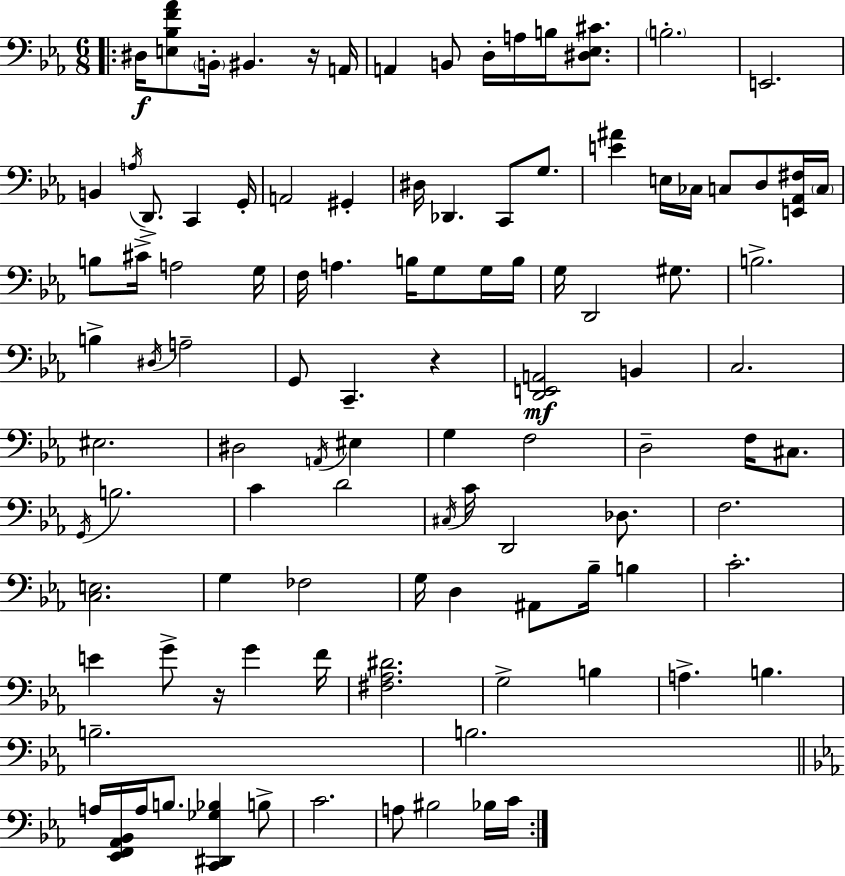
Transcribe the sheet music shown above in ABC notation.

X:1
T:
M:6/8
L:1/8
K:Cm clef=bass
|: !f!^D,/2 [=E,B,FA] .=B,,/2 ^B,,3 z/2 =A,,/2 | =A,,2 =B,, .D,/2 =A,/2 =B,/2 [^D,E,^C]3/2 | .=B,6 | =E,,6 |
=B,,2 {/=A,/2} !accent!D,,3/2 C,,2 .G,,/2 | =A,,4 .^G,,2 | ^D,/2 _D,,3 C,, G,3/2 | [=E^A]2 =E,/2 _C,/2 =C, D, [=E,,_A,,^F,]/2 =C,/2 |
=B, !accent!^C/2 =A,4 G,/2 | F,/2 =A,3 =B,/2 G, G,/2 =B,/2 | G,/2 D,,4 ^G,3/2 | !accent!=B,6 |
!accent!=B,2 {/^D,/2} !tenuto!=A,4 | G,, !tenuto!C,,3 z2 | !mf![D,,=E,,=A,,]4 =B,,2 | C,6 |
^E,6 | ^D,4 {/=A,,/2} ^E,2 | G,2 F,4 | !tenuto!D,4 F,/2 ^C,3/2 |
{/G,,/2} =B,6 | C2 D4 | {/^C,/2} =C/2 D,,4 _D,3/2 | F,6 |
[C,=E,]6 | G,2 _F,4 | G,/2 D,2 ^A,, !tenuto!B,/2 =B,2 | .C6 |
=E2 !accent!G z/2 G2 F/2 | [^F,A,^D]6 | !accent!G,4 =B,2 | !accent!=A,3 =B,3 |
!tenuto!=B,6 | =B,6 ||
K:Eb clef=bass
=A,/2 [E,,F,,_A,,B,,]/2 =A,/2 =B,3/2 [C,,^D,,_G,_B,]2 !accent!=B, | C6 | =A, ^B,4 _B,/2 C/2 :|